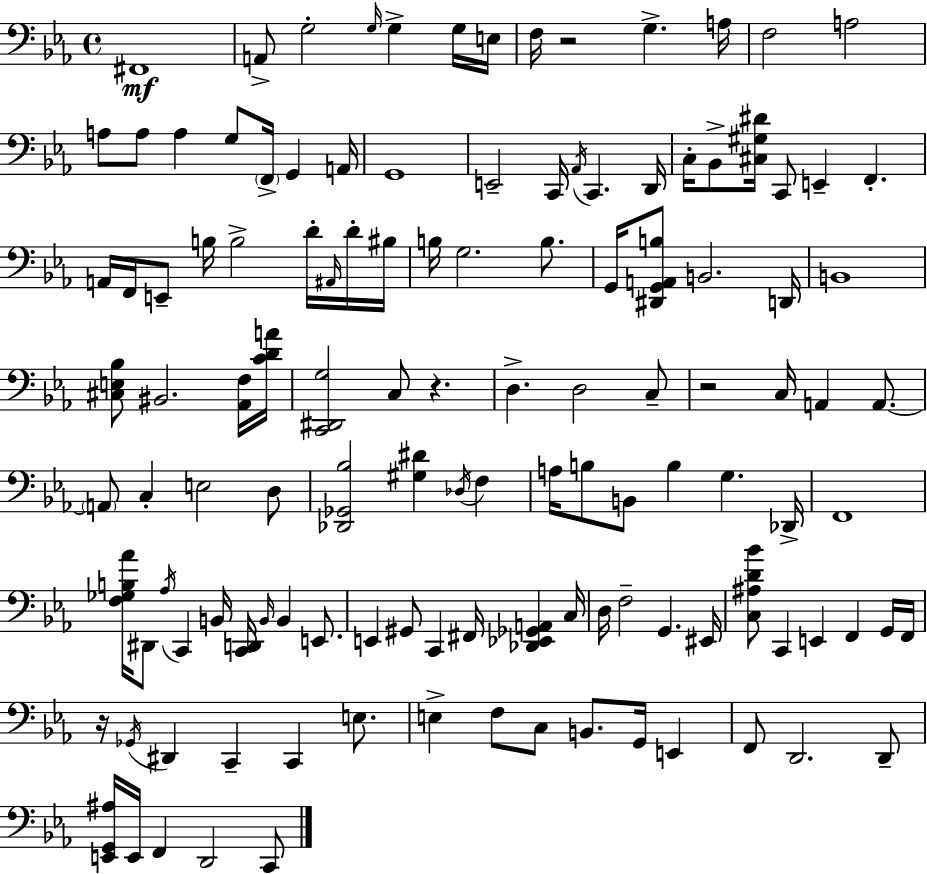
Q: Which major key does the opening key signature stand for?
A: Eb major